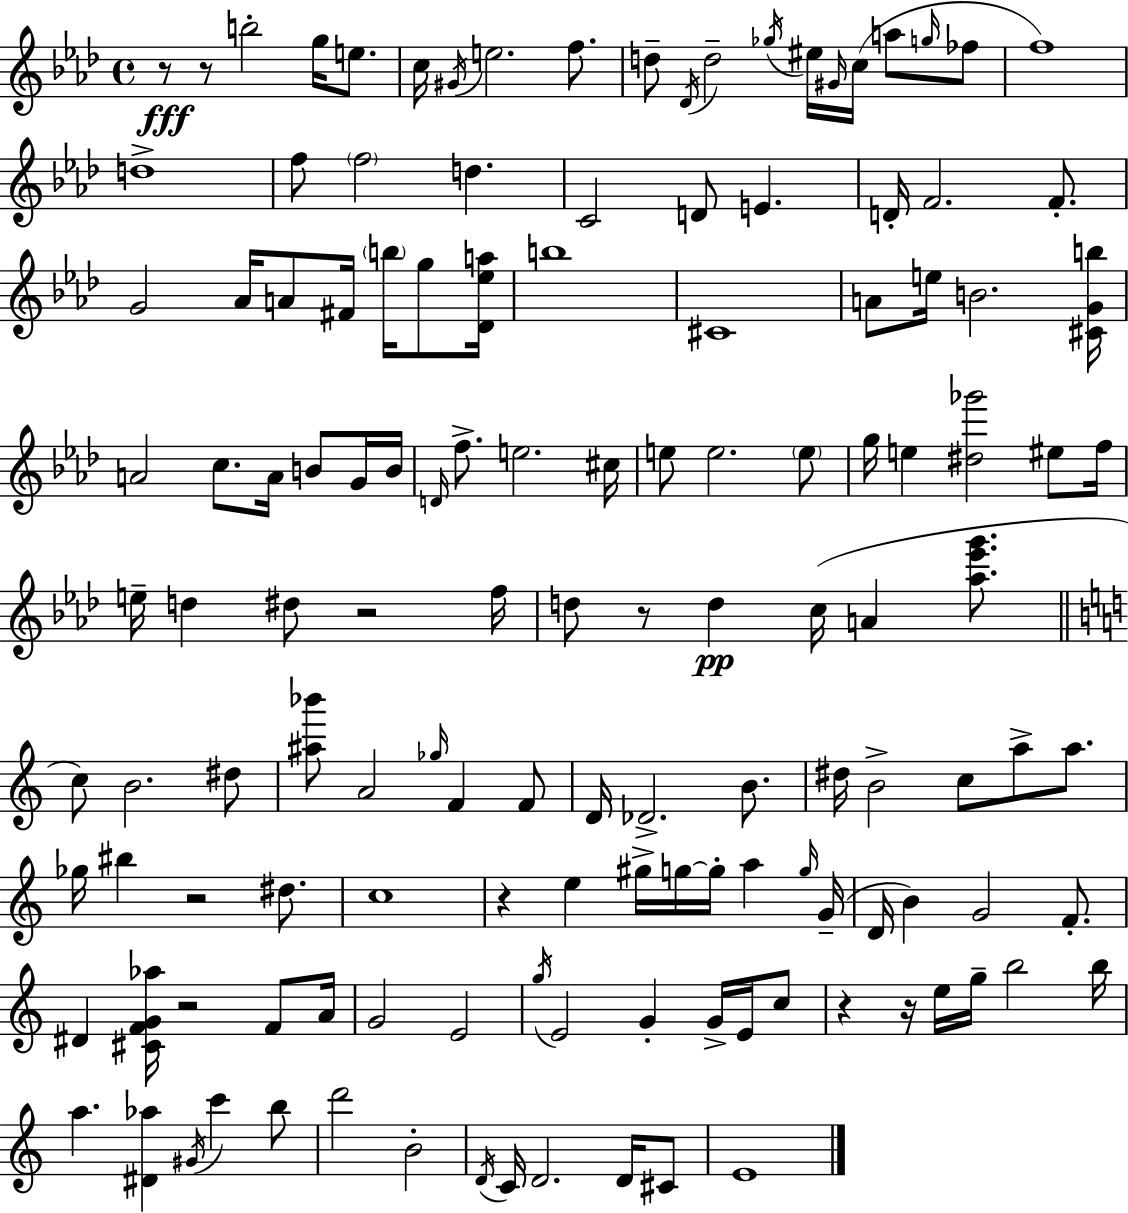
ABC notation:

X:1
T:
M:C
L:1/8
K:Fm
!fff!z z .=b4 g/2 =e3/2 | c/2 {/^G/2} =e6 f3/2 | !tenuto!=d {/_D/2} !tenuto!=d4 {/_g/2} ^e/2 {^G/2} (c/2 =a {=g/2} _f | f8) |
!accent!=d8 | f f4 =d3 | C4 =D =E3 | .=D/2 F6 .F3/2 |
G4 A/2 =A ^F/2 =b/2 g [De=a]/2 | =b8 | ^C8 | =A =e/2 =B6 [^CG=b]/2 |
=A4 c3/2 =A/2 =B G/2 =B/2 | {=D/2} !accent!f3/2 =e6 ^c/2 | =e =e6 =e | g/2 =e2 [^d_g']4 ^e f/2 |
!tenuto!=e/2 =d2 ^d z4 f/2 | =d z !pp!=d2 (c/2 =A2 [_ae'g']3/2 ||
K:C
c) B6 ^d | [^a_b'] =A4 {_g/2} F2 F | D/2 !accent!_D6 B3/2 | ^d/2 !accent!B4 c !accent!a a3/2 |
_g/2 ^b2 z4 ^d3/2 | c8 | z2 e2 !accent!^g/2 =g/2- .=g/2 a2 {=g/2} (!tenuto!=G/2 | D/2 B2) G4 .F3/2 |
^D2 [^CFG_a]/2 z4 F =A/2 | G4 E4 | {/g/2} E4 .G2 !accent!G/2 E/2 c | z2 z/2 e/2 !tenuto!g/2 b4 b/2 |
a3 [^D_a]2 {/^G/2} c'2 b | d'4 .B4 | {/D/2} C/2 D6 D/2 ^C | E8 |]